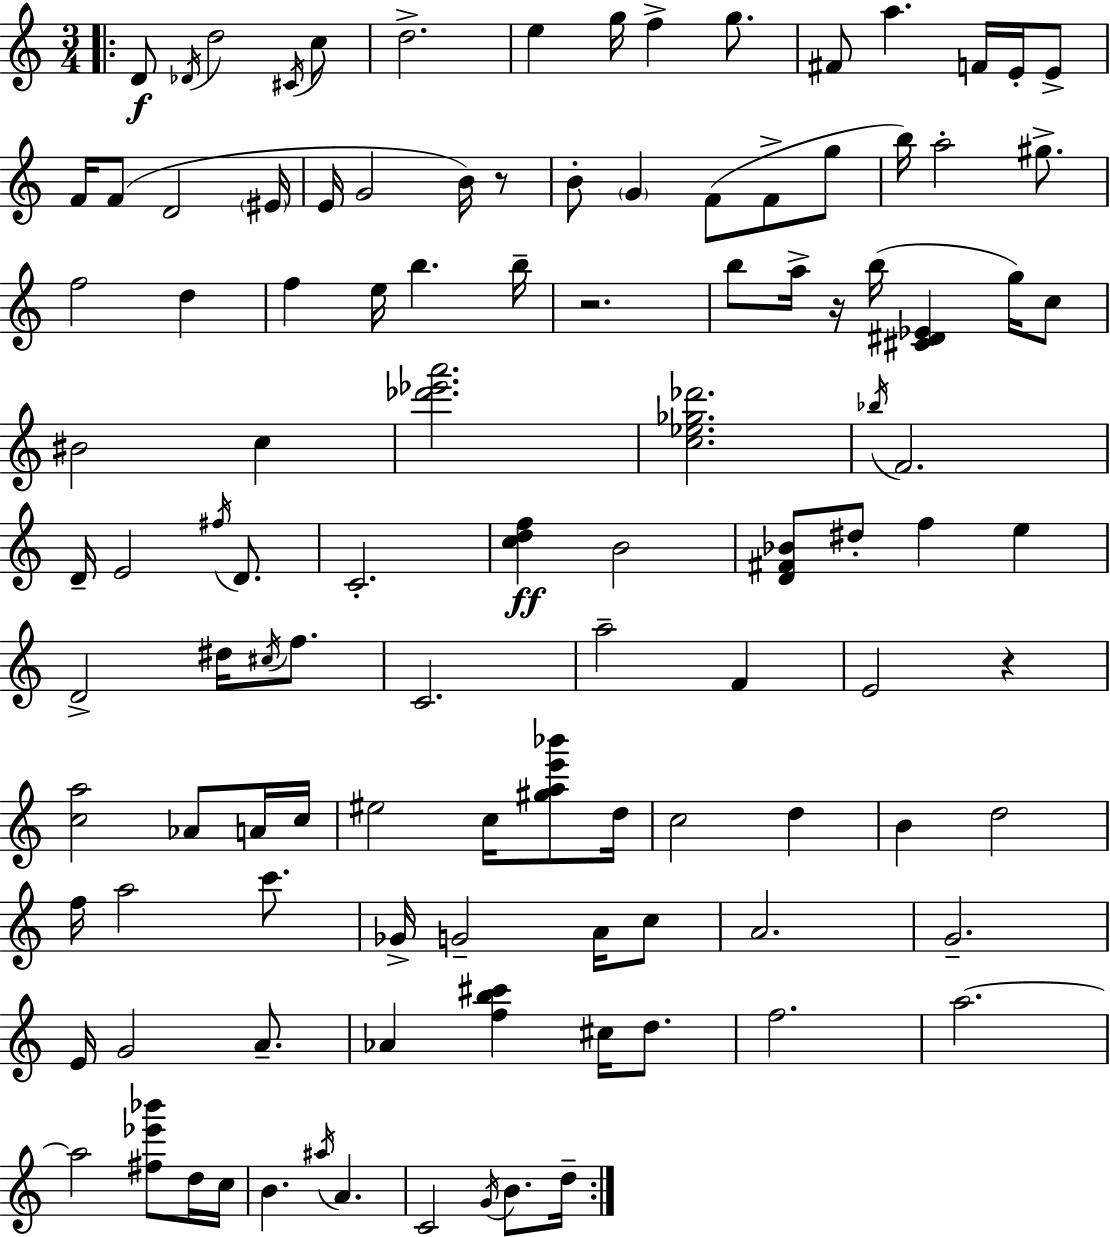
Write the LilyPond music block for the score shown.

{
  \clef treble
  \numericTimeSignature
  \time 3/4
  \key c \major
  \repeat volta 2 { \bar ".|:" d'8\f \acciaccatura { des'16 } d''2 \acciaccatura { cis'16 } c''8 | d''2.-> | e''4 g''16 f''4-> g''8. | fis'8 a''4. f'16 e'16-. e'8-> | \break f'16 f'8( d'2 \parenthesize eis'16 | e'16 g'2 b'16) r8 | b'8-. \parenthesize g'4 f'8( f'8-> g''8 | b''16) a''2-. gis''8.-> | \break f''2 d''4 | f''4 e''16 b''4. b''16-- | r2. | b''8 a''16-> r16 b''16( <cis' dis' ees'>4 g''16) c''8 | \break bis'2 c''4 | <des''' ees''' a'''>2. | <c'' ees'' ges'' des'''>2. | \acciaccatura { bes''16 } f'2. | \break d'16-- e'2 \acciaccatura { fis''16 } d'8. | c'2.-. | <c'' d'' f''>4\ff b'2 | <d' fis' bes'>8 dis''8-. f''4 e''4 | \break d'2-> dis''16 \acciaccatura { cis''16 } f''8. | c'2. | a''2-- f'4 | e'2 r4 | \break <c'' a''>2 aes'8 a'16 c''16 | eis''2 c''16 <gis'' a'' e''' bes'''>8 d''16 | c''2 d''4 | b'4 d''2 | \break f''16 a''2 c'''8. | ges'16-> g'2-- a'16 c''8 | a'2. | g'2.-- | \break e'16 g'2 a'8.-- | aes'4 <f'' b'' cis'''>4 cis''16 d''8. | f''2. | a''2.~ | \break a''2 <fis'' ees''' bes'''>8 d''16 c''16 | b'4. \acciaccatura { ais''16 } a'4. | c'2 \acciaccatura { g'16 } b'8. d''16-- | }
}